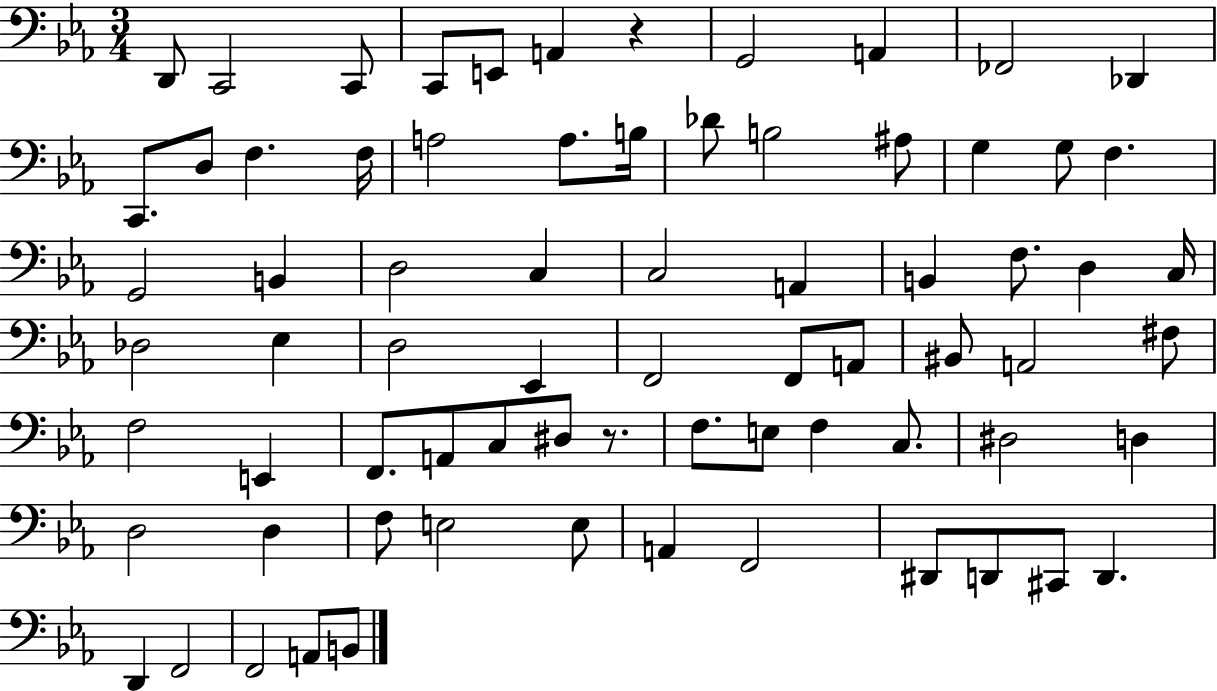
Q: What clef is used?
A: bass